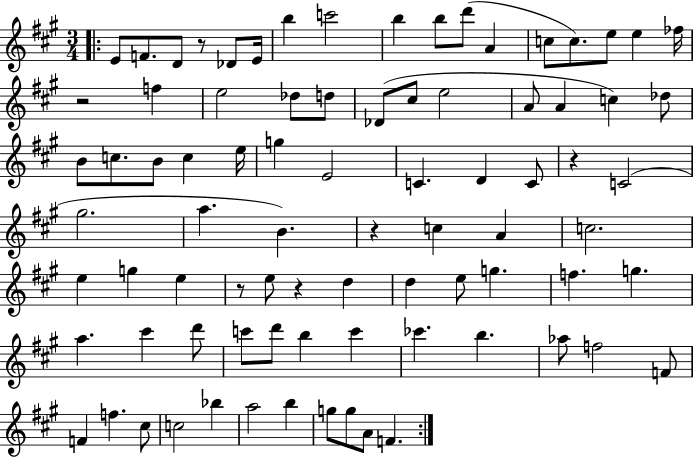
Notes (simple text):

E4/e F4/e. D4/e R/e Db4/e E4/s B5/q C6/h B5/q B5/e D6/e A4/q C5/e C5/e. E5/e E5/q Fb5/s R/h F5/q E5/h Db5/e D5/e Db4/e C#5/e E5/h A4/e A4/q C5/q Db5/e B4/e C5/e. B4/e C5/q E5/s G5/q E4/h C4/q. D4/q C4/e R/q C4/h G#5/h. A5/q. B4/q. R/q C5/q A4/q C5/h. E5/q G5/q E5/q R/e E5/e R/q D5/q D5/q E5/e G5/q. F5/q. G5/q. A5/q. C#6/q D6/e C6/e D6/e B5/q C6/q Cb6/q. B5/q. Ab5/e F5/h F4/e F4/q F5/q. C#5/e C5/h Bb5/q A5/h B5/q G5/e G5/e A4/e F4/q.